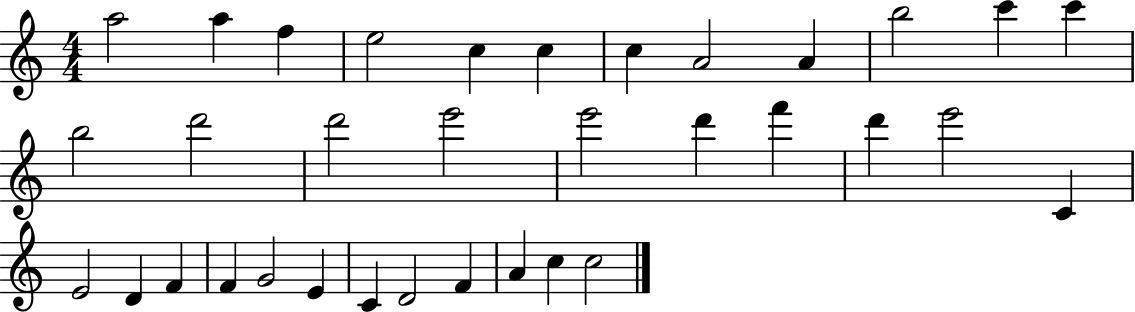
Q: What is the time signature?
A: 4/4